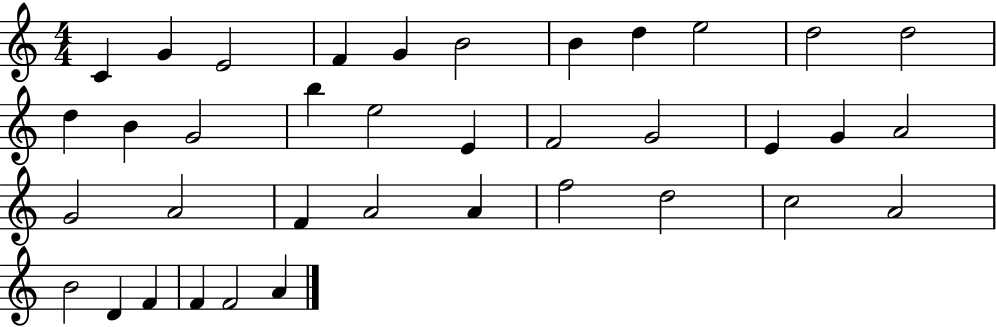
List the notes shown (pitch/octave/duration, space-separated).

C4/q G4/q E4/h F4/q G4/q B4/h B4/q D5/q E5/h D5/h D5/h D5/q B4/q G4/h B5/q E5/h E4/q F4/h G4/h E4/q G4/q A4/h G4/h A4/h F4/q A4/h A4/q F5/h D5/h C5/h A4/h B4/h D4/q F4/q F4/q F4/h A4/q